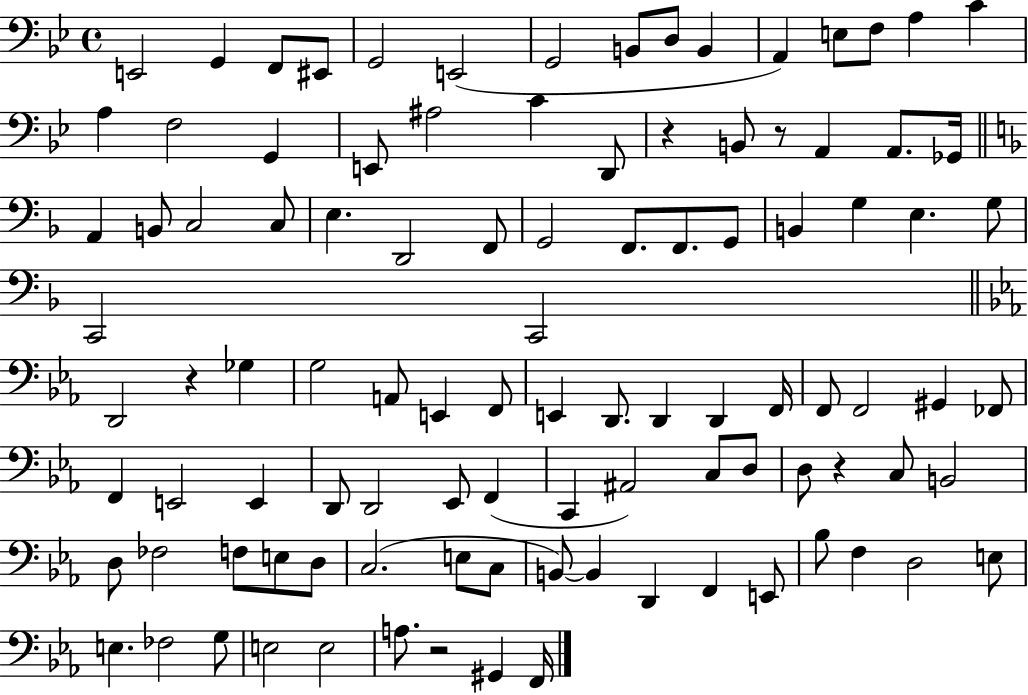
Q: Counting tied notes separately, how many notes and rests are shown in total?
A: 102